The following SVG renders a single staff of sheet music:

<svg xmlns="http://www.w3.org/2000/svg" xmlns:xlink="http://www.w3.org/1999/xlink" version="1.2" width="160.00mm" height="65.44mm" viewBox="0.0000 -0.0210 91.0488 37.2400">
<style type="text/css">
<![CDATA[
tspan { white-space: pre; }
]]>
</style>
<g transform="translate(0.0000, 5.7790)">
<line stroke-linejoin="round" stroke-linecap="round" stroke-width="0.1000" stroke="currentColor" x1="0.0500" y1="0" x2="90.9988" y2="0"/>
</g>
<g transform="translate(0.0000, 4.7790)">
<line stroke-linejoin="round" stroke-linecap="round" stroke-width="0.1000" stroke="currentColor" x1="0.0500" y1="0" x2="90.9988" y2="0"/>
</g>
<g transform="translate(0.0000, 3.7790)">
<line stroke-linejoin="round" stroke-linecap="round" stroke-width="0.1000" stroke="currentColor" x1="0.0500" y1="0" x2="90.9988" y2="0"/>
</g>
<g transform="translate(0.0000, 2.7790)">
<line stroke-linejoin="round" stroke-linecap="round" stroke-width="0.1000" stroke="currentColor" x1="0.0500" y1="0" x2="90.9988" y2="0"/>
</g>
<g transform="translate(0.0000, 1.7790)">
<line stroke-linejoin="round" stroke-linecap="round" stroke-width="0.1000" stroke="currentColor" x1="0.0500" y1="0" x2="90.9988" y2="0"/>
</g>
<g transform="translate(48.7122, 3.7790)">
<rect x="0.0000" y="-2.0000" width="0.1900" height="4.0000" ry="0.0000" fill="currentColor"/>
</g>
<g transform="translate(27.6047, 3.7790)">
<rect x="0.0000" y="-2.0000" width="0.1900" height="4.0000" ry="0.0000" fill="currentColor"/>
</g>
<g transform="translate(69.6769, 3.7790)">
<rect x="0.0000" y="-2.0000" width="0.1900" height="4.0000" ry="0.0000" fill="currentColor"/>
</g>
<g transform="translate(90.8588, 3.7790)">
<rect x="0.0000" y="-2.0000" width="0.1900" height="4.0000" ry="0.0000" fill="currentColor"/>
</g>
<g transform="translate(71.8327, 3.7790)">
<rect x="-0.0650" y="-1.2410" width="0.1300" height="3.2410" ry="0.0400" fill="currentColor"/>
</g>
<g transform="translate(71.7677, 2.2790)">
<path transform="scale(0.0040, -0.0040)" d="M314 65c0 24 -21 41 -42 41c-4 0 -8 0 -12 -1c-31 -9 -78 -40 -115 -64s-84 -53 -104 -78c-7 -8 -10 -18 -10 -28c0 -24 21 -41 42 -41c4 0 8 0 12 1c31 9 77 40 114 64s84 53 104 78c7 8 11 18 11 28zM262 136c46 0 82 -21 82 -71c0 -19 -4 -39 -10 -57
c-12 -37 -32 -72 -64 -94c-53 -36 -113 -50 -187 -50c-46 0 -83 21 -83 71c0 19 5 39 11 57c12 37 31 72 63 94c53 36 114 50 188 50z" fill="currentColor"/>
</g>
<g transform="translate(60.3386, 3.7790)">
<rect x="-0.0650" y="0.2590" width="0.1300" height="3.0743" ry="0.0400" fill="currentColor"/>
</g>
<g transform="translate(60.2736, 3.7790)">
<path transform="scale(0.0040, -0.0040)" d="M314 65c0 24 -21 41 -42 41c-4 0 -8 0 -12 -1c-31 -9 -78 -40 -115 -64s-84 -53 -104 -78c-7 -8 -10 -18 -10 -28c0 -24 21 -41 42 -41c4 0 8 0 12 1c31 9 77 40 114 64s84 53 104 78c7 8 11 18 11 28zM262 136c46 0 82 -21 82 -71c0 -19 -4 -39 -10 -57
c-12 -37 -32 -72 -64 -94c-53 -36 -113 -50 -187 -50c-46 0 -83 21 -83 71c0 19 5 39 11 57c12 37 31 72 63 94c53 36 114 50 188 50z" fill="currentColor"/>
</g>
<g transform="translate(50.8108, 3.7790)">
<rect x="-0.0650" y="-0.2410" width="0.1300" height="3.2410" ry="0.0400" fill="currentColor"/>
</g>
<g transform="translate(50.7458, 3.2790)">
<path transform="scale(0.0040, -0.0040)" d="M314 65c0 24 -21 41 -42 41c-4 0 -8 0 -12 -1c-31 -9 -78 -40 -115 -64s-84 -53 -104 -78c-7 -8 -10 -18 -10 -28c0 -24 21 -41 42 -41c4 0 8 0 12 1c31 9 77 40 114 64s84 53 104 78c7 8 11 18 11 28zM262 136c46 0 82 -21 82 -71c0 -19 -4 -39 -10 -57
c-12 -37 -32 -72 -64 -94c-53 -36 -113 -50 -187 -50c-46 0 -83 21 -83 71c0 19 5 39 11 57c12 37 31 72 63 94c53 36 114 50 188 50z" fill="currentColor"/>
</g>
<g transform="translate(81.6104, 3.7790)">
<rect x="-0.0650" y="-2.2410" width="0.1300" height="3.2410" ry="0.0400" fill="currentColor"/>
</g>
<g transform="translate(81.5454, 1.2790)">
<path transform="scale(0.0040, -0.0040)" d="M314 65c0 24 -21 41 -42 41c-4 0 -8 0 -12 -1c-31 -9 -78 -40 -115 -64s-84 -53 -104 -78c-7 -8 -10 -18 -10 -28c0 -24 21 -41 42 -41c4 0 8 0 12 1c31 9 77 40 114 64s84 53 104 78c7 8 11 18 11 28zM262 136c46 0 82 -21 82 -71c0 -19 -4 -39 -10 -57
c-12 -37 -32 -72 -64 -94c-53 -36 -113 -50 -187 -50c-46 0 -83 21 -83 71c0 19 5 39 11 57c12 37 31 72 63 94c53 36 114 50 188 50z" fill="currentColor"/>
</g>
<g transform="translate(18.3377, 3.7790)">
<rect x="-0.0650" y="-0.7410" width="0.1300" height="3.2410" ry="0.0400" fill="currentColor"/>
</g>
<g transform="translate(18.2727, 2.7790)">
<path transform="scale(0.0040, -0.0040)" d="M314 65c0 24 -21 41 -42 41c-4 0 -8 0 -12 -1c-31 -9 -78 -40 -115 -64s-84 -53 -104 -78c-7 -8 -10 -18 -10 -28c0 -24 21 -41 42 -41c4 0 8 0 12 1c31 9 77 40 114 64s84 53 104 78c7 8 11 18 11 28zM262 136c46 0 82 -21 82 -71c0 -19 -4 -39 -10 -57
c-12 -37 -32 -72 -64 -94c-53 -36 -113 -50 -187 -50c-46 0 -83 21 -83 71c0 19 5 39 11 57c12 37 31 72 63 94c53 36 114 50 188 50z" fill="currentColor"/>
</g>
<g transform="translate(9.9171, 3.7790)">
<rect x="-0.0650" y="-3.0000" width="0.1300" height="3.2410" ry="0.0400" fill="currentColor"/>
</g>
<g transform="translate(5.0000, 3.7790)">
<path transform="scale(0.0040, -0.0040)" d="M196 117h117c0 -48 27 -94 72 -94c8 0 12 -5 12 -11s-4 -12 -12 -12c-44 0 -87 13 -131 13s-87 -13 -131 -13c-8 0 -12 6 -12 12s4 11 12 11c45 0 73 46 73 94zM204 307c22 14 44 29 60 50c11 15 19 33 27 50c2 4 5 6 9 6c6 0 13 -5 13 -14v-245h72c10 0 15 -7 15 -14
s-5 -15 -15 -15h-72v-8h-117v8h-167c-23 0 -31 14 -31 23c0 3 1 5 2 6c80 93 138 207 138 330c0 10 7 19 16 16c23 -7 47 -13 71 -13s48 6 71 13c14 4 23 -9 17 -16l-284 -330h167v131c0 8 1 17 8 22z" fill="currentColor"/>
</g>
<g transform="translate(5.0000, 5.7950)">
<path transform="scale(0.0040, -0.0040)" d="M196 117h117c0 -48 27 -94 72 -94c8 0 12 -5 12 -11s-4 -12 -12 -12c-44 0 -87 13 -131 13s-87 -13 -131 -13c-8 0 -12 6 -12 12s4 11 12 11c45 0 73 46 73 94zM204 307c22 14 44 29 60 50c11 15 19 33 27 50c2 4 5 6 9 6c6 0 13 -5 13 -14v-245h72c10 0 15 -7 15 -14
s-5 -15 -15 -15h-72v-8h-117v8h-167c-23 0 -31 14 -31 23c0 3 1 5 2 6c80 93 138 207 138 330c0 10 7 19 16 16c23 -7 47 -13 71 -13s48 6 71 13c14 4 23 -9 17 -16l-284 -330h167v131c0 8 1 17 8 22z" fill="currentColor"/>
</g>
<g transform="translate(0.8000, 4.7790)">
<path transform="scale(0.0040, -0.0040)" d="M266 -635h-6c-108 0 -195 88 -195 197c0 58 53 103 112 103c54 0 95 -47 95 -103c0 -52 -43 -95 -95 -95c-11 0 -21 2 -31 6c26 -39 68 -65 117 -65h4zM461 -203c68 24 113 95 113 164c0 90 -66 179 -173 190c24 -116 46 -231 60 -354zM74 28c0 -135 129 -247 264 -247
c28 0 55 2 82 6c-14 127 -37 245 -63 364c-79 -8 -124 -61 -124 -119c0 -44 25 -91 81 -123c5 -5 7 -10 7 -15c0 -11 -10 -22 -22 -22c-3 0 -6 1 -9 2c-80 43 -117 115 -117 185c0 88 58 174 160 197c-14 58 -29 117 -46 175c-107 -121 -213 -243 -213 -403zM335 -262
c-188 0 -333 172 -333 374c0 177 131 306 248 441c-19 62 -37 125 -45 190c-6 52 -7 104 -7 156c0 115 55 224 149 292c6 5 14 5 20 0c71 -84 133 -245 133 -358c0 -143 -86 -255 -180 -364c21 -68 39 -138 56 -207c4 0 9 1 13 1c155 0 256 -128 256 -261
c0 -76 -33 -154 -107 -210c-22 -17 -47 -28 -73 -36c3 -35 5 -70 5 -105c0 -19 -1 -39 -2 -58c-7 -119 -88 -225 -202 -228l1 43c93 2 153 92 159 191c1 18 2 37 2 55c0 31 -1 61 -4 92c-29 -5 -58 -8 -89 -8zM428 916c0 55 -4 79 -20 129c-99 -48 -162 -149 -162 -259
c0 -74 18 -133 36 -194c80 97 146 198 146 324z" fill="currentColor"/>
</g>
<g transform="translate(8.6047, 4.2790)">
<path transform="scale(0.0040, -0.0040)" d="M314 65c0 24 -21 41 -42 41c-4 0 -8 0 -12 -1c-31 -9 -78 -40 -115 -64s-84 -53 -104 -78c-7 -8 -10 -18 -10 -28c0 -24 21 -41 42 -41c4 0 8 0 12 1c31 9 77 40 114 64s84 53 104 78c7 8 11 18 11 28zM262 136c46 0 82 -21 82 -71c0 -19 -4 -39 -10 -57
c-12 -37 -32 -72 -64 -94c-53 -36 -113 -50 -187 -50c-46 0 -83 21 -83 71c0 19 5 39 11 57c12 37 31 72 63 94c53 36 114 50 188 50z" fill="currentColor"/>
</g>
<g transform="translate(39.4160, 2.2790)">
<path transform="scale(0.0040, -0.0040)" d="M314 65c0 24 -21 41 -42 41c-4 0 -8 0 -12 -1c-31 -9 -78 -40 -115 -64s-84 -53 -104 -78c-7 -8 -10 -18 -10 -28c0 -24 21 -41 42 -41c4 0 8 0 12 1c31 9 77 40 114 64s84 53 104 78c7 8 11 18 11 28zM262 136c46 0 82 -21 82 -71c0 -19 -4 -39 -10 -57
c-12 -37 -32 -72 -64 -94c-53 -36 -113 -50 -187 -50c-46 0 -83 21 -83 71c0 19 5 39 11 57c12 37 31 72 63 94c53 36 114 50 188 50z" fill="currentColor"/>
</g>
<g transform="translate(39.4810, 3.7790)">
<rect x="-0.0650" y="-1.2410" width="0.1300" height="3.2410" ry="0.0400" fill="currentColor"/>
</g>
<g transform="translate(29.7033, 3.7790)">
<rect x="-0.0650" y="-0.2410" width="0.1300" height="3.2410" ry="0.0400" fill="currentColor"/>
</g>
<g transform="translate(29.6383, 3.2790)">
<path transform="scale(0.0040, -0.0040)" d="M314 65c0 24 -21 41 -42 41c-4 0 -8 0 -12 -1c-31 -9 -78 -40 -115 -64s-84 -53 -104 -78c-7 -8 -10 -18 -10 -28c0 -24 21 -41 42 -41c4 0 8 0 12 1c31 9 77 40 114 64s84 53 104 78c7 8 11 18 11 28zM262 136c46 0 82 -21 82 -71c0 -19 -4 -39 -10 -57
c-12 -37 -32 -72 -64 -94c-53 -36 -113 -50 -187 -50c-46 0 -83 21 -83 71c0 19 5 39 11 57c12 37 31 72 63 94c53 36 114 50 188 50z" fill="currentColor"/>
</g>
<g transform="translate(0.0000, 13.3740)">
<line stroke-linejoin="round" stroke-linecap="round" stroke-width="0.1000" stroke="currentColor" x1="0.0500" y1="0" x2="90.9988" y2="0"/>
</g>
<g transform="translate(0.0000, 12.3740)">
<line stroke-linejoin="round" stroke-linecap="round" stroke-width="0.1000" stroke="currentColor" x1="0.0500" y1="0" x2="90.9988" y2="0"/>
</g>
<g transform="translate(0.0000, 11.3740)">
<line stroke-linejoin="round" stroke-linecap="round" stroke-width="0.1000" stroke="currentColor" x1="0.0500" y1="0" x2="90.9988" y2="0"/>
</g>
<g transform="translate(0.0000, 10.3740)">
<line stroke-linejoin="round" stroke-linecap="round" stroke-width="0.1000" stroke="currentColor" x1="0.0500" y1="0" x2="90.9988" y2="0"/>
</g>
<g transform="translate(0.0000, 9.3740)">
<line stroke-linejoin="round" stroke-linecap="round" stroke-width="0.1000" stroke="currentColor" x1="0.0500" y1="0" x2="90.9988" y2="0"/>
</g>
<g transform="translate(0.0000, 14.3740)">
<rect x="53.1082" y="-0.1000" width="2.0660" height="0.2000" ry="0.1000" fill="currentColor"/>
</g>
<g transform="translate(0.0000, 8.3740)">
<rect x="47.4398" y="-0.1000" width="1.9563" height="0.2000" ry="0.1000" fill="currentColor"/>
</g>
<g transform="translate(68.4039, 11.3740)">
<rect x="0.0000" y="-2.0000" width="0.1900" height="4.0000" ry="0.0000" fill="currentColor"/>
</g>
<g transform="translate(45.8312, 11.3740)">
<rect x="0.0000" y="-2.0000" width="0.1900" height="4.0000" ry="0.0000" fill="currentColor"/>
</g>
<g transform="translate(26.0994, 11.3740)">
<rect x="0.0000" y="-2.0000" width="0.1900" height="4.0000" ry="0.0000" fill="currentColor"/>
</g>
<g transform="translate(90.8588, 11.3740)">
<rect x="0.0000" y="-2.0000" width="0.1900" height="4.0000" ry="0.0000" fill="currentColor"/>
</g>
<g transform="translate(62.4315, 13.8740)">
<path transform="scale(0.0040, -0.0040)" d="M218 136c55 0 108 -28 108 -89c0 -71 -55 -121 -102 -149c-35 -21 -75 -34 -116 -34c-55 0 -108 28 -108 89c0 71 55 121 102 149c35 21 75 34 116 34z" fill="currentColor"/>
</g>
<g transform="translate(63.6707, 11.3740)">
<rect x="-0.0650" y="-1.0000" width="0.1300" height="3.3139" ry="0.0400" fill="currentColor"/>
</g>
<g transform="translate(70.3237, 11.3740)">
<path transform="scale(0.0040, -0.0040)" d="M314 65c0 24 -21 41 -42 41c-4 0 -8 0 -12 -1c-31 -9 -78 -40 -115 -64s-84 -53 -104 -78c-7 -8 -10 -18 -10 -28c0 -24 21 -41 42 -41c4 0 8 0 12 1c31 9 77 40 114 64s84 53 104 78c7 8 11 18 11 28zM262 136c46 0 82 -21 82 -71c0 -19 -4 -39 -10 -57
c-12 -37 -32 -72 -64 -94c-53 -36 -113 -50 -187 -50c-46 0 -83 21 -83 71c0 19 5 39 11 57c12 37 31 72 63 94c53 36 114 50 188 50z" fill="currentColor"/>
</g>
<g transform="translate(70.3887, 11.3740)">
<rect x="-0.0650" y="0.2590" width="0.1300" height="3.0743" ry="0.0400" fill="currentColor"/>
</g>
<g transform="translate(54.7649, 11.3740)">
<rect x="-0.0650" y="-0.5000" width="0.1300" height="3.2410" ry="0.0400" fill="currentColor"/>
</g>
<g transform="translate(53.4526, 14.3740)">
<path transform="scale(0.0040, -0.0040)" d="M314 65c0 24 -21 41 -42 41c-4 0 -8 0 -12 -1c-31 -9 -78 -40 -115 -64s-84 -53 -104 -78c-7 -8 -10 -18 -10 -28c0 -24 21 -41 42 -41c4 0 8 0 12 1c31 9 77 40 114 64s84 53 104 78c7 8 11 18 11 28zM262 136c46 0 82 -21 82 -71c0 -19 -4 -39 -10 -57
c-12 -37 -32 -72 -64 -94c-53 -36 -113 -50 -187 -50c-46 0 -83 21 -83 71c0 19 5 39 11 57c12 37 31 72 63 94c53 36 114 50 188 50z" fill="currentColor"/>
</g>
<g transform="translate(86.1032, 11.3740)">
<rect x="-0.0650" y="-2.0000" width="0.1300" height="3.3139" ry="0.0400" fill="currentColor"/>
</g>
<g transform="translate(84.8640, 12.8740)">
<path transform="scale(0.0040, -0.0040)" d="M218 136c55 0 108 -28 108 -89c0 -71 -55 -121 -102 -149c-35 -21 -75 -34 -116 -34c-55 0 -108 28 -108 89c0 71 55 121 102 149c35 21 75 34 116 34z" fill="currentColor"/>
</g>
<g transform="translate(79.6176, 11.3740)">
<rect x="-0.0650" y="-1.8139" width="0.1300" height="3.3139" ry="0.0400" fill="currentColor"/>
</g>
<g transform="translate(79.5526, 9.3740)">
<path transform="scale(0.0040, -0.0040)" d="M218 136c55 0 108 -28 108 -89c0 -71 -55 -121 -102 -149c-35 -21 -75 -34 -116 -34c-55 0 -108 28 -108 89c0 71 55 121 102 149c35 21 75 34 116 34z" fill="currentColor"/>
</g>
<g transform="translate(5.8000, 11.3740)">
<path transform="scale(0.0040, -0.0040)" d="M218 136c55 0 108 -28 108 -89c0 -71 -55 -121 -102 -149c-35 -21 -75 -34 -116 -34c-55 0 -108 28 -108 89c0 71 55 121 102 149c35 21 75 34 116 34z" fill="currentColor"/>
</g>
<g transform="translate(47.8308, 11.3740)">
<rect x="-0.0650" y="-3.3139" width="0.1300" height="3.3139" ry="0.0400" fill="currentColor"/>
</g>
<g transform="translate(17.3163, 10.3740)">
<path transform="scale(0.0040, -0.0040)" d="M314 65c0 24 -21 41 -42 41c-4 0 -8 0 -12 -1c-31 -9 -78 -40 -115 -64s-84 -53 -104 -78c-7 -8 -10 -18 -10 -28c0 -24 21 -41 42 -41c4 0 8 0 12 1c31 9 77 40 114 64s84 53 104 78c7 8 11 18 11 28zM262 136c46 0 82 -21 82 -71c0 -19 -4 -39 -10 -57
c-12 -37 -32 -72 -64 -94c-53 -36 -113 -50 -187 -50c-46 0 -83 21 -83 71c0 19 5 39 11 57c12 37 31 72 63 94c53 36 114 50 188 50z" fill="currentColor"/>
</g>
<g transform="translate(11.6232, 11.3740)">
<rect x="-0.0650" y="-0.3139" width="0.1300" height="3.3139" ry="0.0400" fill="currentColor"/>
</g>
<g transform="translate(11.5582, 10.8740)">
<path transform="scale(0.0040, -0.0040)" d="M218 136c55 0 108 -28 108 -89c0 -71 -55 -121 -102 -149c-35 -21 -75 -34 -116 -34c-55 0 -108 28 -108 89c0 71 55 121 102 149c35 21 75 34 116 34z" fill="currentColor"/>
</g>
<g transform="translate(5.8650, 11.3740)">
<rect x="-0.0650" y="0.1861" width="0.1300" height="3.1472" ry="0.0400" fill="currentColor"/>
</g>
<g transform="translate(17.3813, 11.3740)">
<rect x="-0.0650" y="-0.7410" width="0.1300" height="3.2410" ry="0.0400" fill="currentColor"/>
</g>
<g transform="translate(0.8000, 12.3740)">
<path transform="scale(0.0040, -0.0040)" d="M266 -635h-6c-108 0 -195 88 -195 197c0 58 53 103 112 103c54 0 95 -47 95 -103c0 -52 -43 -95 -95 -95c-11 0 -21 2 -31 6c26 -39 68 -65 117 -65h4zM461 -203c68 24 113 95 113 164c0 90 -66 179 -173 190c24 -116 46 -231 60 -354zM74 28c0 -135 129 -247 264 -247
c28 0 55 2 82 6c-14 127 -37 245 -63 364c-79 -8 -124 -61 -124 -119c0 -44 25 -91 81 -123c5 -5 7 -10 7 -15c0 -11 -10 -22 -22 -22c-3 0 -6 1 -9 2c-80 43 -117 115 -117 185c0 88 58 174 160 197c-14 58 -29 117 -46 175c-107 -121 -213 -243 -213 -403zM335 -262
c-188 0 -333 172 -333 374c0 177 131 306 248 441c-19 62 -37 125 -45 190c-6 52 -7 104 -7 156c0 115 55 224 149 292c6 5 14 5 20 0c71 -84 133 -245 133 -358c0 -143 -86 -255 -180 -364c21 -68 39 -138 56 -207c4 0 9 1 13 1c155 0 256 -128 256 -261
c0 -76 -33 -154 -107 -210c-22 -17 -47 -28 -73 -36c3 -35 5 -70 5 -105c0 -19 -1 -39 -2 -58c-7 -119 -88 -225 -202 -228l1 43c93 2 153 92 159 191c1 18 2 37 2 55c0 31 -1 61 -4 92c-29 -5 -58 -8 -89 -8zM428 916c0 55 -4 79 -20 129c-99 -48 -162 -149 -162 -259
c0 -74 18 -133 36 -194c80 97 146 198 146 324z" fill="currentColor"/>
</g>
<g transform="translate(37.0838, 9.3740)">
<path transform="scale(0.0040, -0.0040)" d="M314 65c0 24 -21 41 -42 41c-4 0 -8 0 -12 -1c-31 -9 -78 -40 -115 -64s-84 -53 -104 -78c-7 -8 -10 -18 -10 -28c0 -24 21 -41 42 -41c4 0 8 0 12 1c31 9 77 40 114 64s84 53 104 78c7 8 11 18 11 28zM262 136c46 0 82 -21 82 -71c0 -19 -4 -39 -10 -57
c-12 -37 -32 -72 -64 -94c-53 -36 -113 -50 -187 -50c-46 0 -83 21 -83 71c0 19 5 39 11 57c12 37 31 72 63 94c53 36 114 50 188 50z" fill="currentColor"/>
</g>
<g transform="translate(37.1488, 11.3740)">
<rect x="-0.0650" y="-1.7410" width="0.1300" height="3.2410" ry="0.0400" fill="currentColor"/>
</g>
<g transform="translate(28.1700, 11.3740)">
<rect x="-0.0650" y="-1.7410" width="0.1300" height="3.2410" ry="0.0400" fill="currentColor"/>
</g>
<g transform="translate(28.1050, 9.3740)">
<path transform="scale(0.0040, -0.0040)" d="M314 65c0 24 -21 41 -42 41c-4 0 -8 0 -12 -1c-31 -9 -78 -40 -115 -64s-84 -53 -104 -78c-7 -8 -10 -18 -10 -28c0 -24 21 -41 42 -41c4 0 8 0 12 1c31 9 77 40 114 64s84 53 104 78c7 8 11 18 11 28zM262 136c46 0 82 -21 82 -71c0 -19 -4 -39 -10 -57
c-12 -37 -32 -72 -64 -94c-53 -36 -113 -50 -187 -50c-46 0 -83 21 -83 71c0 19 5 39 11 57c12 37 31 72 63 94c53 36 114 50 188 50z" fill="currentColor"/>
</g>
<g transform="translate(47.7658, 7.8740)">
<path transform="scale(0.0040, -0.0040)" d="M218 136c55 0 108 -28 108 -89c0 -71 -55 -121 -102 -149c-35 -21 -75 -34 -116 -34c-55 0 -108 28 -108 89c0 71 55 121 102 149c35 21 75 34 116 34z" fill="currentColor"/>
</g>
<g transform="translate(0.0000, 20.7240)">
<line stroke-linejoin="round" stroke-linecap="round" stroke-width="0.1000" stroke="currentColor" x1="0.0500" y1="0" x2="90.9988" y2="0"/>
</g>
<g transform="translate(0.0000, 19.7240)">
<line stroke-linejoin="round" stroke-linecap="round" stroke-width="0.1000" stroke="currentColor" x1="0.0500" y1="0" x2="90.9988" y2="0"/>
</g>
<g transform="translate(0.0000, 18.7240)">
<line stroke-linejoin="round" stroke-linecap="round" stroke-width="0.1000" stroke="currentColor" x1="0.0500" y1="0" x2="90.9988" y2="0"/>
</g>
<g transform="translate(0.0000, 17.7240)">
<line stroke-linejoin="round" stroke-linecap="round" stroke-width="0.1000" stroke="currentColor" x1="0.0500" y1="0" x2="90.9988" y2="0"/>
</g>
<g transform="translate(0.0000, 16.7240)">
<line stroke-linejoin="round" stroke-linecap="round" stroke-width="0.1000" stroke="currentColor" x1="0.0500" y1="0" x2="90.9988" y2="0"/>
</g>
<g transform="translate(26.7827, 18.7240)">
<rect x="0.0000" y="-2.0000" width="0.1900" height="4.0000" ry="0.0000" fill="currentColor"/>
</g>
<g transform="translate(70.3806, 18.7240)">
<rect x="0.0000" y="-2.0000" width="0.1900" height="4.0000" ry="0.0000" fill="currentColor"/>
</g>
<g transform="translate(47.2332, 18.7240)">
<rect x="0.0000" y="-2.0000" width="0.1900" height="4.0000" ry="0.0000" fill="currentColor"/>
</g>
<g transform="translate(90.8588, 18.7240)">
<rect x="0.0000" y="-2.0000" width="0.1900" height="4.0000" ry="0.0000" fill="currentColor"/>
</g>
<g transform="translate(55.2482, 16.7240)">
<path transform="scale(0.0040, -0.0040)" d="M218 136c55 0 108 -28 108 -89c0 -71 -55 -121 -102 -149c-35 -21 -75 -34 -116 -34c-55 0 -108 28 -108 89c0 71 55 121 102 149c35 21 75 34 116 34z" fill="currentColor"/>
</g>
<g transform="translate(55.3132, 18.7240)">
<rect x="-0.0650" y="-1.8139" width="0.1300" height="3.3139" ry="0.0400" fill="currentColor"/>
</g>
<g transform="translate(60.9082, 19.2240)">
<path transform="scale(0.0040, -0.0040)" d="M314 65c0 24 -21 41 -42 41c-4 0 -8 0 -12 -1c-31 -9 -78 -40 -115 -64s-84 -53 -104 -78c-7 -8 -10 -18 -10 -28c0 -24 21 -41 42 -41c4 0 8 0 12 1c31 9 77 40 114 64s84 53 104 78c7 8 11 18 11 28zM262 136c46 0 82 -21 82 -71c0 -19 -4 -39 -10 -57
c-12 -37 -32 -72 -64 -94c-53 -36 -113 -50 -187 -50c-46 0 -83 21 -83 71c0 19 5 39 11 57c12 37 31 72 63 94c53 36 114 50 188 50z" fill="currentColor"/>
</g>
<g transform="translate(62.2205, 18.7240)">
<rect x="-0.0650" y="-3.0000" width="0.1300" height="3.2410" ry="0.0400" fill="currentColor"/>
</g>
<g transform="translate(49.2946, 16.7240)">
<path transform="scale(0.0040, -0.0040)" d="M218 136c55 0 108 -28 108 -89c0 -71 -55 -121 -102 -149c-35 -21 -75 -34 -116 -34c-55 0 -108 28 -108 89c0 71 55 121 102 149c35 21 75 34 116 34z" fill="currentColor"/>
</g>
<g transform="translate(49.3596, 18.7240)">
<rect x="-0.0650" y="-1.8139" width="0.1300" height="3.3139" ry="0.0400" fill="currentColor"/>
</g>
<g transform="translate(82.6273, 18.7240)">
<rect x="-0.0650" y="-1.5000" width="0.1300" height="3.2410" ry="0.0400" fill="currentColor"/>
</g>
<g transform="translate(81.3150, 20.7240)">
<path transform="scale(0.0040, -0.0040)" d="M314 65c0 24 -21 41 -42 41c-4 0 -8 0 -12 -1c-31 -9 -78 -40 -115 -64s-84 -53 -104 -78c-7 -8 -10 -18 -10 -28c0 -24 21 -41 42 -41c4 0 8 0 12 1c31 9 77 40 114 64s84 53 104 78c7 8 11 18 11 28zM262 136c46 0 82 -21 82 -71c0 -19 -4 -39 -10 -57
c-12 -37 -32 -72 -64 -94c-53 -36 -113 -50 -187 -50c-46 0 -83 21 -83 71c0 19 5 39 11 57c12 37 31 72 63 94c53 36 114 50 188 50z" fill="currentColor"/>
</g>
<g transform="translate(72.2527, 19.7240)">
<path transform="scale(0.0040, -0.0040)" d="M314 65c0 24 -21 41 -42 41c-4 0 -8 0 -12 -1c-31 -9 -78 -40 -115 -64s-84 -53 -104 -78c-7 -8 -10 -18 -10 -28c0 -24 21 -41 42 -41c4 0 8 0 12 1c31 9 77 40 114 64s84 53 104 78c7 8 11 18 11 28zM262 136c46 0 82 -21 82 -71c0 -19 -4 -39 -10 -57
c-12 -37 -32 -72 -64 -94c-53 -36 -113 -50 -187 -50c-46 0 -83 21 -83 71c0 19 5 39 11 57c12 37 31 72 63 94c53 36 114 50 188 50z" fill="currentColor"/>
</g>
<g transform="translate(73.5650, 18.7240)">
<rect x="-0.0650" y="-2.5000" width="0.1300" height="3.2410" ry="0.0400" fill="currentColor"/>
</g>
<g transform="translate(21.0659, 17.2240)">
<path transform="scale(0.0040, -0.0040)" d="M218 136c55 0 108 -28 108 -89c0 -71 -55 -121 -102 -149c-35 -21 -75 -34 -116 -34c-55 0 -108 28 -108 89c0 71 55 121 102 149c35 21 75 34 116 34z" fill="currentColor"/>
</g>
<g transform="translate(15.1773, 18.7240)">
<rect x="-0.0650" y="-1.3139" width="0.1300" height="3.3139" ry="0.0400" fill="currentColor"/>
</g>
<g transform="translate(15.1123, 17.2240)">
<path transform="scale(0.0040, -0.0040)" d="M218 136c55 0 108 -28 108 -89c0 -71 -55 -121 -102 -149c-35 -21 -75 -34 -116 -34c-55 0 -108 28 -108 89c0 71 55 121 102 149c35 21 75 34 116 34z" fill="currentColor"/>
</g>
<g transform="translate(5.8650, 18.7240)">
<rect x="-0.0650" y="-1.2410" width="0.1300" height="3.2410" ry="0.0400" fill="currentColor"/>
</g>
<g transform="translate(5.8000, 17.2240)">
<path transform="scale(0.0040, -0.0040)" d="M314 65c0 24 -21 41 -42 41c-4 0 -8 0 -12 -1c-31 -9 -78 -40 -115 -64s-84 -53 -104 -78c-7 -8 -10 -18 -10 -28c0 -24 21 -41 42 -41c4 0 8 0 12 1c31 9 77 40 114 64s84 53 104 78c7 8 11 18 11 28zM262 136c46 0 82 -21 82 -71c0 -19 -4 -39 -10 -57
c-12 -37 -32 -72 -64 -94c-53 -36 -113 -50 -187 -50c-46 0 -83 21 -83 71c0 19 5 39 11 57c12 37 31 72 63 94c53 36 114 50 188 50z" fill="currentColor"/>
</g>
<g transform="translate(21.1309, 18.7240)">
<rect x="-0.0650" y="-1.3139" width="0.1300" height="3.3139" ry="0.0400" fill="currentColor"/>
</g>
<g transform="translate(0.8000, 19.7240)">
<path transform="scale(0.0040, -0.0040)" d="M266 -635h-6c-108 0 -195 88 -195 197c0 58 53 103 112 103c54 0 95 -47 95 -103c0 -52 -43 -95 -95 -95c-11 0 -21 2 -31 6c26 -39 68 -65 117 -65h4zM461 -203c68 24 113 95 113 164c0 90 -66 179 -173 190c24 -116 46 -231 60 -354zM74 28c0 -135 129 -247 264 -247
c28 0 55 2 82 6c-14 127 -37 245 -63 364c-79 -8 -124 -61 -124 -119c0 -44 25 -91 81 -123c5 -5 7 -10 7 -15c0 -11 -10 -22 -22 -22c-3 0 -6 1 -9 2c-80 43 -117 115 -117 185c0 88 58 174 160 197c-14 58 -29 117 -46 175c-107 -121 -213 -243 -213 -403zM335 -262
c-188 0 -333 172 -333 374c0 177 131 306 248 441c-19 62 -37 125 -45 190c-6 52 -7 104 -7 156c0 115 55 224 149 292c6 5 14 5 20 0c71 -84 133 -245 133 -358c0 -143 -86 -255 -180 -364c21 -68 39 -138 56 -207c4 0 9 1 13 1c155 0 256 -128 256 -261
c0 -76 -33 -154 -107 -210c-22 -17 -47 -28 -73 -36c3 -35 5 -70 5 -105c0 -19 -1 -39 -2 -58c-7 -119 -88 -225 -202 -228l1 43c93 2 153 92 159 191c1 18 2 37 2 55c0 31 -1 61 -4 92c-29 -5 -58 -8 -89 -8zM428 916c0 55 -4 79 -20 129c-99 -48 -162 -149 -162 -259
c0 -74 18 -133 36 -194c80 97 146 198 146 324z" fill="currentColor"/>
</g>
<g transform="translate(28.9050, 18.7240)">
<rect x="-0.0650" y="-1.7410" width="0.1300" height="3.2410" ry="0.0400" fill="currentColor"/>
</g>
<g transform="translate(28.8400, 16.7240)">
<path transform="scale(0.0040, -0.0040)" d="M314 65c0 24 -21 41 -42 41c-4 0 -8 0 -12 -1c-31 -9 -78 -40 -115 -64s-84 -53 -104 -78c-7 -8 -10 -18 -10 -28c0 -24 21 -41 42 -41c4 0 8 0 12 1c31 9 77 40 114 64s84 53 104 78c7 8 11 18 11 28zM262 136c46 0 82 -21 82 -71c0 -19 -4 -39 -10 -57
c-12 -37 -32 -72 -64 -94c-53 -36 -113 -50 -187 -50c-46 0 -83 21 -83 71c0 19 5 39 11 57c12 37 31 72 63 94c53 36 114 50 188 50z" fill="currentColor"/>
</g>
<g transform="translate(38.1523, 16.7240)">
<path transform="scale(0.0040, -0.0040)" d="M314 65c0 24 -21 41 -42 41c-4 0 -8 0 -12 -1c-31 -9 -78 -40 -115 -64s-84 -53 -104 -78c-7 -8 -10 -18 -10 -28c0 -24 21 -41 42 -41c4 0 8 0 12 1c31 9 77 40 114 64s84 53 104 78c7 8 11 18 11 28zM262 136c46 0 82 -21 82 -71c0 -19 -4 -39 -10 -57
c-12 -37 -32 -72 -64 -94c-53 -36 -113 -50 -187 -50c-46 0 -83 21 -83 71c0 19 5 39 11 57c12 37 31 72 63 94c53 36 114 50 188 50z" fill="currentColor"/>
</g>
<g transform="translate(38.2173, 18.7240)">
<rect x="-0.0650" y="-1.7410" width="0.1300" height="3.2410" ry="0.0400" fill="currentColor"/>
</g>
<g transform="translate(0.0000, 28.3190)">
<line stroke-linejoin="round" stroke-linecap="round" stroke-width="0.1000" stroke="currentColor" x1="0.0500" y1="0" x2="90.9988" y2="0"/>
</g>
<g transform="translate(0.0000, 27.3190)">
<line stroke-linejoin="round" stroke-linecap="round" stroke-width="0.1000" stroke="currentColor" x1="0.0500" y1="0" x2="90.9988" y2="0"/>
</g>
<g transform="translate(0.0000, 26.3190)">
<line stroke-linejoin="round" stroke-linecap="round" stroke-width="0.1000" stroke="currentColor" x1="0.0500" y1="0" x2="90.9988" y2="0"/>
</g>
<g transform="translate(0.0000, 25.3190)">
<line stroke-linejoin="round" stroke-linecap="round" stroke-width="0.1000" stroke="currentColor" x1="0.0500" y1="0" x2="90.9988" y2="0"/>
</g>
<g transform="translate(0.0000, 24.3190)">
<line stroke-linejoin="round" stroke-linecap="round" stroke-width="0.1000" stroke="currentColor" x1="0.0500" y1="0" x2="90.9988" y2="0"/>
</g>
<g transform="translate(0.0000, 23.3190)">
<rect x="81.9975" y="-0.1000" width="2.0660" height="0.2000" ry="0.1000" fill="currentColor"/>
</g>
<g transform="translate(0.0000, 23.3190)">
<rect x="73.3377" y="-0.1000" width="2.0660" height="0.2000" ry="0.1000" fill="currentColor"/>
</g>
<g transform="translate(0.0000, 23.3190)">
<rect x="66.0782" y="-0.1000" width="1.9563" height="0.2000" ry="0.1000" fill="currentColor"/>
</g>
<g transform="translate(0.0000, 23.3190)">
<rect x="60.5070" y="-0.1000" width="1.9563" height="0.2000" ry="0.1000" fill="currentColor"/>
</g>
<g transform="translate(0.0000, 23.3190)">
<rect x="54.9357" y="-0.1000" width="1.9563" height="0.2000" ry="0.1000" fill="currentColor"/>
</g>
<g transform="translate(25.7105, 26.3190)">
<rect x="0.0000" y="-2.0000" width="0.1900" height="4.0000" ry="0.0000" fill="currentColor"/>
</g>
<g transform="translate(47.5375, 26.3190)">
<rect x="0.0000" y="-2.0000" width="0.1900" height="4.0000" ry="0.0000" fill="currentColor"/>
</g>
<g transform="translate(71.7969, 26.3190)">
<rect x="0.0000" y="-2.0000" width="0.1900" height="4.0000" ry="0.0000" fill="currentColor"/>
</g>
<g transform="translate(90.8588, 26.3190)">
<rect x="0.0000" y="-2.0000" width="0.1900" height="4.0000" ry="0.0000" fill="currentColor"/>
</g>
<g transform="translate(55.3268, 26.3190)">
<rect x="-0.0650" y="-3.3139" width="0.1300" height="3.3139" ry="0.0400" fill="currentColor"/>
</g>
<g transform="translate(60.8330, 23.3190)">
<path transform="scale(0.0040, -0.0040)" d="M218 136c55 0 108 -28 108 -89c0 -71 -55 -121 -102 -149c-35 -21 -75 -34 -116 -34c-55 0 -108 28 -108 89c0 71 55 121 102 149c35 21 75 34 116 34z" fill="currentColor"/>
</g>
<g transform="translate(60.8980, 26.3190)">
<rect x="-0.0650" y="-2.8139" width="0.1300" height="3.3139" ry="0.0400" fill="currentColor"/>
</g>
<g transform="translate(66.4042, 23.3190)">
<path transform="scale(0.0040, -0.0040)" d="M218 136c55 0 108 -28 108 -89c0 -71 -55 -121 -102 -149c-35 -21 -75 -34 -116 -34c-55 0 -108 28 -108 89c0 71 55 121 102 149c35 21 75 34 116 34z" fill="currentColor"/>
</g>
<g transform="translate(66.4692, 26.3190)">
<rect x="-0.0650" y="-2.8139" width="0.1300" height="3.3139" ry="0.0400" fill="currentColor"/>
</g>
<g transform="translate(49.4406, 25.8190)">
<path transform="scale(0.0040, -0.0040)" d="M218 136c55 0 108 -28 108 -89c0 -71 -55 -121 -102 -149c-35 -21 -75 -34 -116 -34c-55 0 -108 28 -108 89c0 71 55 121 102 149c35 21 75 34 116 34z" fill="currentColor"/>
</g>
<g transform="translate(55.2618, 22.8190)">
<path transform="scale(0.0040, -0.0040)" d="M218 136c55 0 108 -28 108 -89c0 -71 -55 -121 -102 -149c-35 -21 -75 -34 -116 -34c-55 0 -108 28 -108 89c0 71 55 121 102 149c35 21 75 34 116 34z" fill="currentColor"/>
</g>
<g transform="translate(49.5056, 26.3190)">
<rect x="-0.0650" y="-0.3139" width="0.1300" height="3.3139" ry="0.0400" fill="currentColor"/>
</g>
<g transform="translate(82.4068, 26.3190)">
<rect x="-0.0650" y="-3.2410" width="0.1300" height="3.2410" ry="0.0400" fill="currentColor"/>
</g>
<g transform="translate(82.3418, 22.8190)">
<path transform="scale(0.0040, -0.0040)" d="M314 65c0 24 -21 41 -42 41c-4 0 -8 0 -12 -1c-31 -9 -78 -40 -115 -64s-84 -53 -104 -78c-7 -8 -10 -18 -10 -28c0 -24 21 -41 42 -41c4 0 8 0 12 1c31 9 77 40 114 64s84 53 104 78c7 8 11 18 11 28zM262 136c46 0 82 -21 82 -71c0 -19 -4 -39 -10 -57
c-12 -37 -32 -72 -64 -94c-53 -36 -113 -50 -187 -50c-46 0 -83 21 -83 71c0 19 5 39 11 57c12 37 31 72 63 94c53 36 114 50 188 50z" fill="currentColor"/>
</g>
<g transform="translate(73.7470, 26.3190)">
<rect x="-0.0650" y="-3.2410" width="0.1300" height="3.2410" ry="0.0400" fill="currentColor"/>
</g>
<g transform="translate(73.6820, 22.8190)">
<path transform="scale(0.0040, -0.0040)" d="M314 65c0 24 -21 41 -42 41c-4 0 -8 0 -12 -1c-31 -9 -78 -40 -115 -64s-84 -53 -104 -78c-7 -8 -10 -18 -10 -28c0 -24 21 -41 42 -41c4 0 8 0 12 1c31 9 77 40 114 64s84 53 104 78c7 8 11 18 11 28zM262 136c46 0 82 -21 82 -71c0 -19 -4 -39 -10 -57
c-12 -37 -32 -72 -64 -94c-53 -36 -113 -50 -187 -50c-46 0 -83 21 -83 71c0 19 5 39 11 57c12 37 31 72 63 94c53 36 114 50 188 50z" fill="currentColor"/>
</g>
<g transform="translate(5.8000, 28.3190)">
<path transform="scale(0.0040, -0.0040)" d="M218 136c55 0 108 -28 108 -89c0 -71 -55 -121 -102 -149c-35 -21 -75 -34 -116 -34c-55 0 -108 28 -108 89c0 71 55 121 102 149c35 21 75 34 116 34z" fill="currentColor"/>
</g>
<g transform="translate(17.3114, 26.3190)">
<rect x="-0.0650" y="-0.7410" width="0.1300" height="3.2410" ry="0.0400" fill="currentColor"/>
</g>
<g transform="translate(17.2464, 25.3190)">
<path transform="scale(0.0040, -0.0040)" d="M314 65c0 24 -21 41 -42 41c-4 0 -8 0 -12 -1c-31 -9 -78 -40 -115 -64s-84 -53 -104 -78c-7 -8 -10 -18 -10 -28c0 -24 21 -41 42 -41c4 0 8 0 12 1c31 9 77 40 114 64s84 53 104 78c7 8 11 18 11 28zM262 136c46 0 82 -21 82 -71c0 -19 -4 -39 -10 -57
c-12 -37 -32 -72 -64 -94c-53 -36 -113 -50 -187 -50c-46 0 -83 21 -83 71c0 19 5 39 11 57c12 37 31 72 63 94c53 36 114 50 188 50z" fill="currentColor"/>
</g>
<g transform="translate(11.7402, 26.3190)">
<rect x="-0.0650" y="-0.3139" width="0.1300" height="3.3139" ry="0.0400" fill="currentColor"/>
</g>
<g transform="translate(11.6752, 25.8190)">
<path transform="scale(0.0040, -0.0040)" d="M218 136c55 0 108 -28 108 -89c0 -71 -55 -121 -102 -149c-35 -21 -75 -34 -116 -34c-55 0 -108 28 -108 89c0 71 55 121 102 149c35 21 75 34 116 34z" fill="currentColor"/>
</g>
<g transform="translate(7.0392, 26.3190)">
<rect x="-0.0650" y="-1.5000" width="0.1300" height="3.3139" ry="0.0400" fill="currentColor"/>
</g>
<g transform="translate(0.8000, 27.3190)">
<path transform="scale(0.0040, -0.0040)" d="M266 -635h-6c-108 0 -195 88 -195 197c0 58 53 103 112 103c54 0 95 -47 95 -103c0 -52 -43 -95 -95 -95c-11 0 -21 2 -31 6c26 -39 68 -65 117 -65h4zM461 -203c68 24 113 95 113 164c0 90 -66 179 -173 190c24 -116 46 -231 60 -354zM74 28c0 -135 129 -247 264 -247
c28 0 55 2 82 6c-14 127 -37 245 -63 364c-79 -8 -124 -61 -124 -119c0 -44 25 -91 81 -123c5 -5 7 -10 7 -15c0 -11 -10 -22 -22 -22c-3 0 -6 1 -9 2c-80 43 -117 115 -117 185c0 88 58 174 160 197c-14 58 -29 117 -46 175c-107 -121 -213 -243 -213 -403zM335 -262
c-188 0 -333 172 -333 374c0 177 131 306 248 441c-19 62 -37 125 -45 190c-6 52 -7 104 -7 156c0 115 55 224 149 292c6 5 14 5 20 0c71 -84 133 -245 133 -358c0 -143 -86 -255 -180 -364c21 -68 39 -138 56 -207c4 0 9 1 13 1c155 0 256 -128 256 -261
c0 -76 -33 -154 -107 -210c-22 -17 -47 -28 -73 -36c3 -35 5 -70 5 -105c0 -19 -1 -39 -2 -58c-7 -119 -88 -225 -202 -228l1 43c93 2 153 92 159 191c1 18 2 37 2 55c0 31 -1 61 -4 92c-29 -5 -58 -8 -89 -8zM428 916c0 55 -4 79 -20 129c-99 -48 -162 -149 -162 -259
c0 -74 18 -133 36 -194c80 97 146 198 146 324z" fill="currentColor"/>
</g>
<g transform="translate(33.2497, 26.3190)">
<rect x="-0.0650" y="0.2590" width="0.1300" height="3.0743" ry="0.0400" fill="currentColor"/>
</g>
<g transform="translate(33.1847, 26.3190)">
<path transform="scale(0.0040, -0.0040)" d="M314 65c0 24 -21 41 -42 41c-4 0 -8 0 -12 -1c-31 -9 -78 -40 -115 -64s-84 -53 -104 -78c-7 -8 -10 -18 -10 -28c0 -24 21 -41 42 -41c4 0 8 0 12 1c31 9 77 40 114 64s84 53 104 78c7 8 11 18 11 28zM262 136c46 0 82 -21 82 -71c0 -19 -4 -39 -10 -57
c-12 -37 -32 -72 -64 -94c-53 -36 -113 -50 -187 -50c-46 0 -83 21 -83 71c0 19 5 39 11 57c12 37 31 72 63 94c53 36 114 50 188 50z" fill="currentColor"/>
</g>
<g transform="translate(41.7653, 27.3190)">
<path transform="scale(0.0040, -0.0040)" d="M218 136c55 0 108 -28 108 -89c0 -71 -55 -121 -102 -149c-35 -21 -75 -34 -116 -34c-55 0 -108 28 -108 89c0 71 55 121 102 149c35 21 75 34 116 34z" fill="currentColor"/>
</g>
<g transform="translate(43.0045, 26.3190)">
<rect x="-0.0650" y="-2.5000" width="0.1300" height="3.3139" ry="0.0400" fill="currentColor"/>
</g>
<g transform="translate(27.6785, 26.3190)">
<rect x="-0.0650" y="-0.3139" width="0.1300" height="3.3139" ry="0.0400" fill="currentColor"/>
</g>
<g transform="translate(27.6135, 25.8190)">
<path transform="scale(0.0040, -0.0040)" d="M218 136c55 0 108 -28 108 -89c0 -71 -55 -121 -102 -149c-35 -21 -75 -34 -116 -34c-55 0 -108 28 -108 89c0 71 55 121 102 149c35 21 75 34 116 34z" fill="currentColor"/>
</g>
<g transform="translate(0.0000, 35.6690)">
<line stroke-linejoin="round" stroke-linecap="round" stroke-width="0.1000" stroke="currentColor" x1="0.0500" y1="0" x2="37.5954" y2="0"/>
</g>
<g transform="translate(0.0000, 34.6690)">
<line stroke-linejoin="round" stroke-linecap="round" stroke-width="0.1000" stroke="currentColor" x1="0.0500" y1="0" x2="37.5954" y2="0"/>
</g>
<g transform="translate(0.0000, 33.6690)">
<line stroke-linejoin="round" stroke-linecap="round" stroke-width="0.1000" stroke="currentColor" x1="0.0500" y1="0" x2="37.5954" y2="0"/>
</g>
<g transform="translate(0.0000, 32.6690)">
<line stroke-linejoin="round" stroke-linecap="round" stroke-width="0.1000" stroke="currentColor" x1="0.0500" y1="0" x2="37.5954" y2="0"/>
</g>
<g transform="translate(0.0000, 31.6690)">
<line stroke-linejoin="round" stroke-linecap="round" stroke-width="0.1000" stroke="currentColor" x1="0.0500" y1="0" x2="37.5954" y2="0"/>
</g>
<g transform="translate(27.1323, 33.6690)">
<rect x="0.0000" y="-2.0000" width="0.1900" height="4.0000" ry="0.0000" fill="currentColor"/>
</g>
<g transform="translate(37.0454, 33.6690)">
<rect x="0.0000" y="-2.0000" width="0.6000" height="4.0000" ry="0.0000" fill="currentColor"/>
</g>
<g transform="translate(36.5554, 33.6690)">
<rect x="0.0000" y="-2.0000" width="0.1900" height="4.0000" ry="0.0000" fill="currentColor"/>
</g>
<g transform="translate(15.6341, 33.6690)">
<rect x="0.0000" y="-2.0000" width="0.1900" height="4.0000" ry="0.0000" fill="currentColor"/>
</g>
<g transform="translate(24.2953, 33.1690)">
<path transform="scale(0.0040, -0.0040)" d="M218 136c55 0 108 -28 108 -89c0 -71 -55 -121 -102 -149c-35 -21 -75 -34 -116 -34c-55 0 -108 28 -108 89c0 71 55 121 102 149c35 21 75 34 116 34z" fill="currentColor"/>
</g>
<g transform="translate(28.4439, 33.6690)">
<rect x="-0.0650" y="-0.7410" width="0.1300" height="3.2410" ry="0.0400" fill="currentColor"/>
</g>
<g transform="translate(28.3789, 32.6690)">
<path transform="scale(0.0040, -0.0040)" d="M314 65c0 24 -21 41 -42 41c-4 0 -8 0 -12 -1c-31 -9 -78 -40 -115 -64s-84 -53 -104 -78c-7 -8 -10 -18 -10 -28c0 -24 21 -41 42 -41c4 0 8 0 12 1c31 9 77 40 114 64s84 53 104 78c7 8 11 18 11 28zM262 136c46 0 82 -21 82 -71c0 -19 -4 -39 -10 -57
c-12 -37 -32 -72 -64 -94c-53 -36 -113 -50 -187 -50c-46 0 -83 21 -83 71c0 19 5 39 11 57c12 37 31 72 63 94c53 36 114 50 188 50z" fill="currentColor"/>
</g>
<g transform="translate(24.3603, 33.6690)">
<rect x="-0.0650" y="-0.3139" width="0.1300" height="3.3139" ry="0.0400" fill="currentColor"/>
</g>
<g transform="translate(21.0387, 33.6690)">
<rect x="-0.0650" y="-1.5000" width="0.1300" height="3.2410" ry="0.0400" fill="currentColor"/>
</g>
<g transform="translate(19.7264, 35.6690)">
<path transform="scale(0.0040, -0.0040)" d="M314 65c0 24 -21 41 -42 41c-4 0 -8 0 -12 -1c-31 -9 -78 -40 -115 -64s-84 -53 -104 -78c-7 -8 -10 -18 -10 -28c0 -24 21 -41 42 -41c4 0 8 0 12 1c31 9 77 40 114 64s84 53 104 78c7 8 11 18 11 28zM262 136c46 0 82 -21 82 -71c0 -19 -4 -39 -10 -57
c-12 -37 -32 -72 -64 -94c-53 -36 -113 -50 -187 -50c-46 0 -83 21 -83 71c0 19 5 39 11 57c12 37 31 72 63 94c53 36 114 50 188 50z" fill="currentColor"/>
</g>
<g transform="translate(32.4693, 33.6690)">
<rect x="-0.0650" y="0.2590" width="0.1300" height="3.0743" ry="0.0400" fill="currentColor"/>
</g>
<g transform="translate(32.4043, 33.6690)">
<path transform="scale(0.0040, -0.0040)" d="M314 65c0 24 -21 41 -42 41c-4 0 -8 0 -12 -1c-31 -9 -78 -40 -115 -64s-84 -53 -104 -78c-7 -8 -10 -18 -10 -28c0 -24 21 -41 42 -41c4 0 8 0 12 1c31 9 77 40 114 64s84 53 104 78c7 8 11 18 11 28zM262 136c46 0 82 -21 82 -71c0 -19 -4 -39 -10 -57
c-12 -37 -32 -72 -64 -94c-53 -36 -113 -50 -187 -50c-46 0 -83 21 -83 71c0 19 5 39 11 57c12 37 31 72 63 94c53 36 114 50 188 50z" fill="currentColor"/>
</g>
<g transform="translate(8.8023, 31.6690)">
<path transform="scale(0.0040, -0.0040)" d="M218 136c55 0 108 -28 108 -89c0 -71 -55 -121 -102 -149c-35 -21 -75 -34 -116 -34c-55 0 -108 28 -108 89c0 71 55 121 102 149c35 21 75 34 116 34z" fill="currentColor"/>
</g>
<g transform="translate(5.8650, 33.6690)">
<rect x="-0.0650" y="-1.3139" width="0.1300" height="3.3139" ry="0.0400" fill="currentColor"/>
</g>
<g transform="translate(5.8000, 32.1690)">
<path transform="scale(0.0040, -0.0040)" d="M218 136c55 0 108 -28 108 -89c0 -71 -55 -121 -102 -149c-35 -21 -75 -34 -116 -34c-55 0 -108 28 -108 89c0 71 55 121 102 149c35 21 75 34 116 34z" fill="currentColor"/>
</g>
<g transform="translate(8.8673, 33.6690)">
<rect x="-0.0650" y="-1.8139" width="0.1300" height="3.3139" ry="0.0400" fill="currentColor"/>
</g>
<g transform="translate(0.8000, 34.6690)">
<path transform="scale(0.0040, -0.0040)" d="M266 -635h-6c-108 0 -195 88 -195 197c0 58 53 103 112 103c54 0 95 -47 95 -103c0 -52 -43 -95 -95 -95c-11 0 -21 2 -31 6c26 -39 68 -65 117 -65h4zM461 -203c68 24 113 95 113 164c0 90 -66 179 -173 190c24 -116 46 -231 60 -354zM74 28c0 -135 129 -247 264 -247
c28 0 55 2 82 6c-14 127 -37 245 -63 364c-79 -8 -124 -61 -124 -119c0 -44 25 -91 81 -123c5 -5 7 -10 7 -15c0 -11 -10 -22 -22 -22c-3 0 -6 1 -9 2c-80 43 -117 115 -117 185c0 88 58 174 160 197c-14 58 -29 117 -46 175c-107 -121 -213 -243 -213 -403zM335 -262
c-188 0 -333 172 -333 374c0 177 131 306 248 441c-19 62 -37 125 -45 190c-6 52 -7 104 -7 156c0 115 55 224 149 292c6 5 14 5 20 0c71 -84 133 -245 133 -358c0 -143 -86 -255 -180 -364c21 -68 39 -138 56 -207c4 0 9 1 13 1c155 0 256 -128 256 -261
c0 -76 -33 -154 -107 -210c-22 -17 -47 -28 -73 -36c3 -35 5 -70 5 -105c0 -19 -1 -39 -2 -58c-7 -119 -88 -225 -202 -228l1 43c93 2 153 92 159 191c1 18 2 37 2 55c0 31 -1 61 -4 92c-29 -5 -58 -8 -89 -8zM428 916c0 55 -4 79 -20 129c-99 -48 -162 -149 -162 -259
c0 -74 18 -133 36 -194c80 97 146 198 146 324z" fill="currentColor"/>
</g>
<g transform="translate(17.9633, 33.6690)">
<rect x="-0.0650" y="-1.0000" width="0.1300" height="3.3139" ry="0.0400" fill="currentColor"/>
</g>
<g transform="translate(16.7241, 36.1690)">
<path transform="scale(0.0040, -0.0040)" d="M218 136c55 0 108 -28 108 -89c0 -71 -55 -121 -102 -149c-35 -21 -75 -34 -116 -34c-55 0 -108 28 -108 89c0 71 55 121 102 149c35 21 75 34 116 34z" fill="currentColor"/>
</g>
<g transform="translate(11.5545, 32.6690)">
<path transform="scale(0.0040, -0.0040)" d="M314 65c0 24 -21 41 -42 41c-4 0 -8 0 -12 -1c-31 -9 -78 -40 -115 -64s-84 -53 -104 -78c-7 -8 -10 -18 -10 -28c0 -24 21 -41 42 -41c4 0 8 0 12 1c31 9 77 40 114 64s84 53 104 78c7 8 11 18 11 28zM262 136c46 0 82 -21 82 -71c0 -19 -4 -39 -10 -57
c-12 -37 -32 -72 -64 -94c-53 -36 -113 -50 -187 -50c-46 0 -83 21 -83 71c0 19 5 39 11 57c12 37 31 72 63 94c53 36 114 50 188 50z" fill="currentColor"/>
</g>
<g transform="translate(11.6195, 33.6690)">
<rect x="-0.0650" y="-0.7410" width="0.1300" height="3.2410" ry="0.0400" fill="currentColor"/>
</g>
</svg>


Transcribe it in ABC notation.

X:1
T:
M:4/4
L:1/8
K:C
A4 d4 | c4 e4 | c4 B4 | e4 g4 |
B2 c2 d4 | f4 f4 | b2 C4 D2 | B4 f2 F2 |
e4 e2 e2 | f4 f4 | f2 f2 A4 | G4 E4 |
E2 c2 d4 | c2 B4 G2 | c2 b2 a2 a2 | b4 b4 |
e2 f2 d4 | D2 E4 c2 | d4 B4 |]